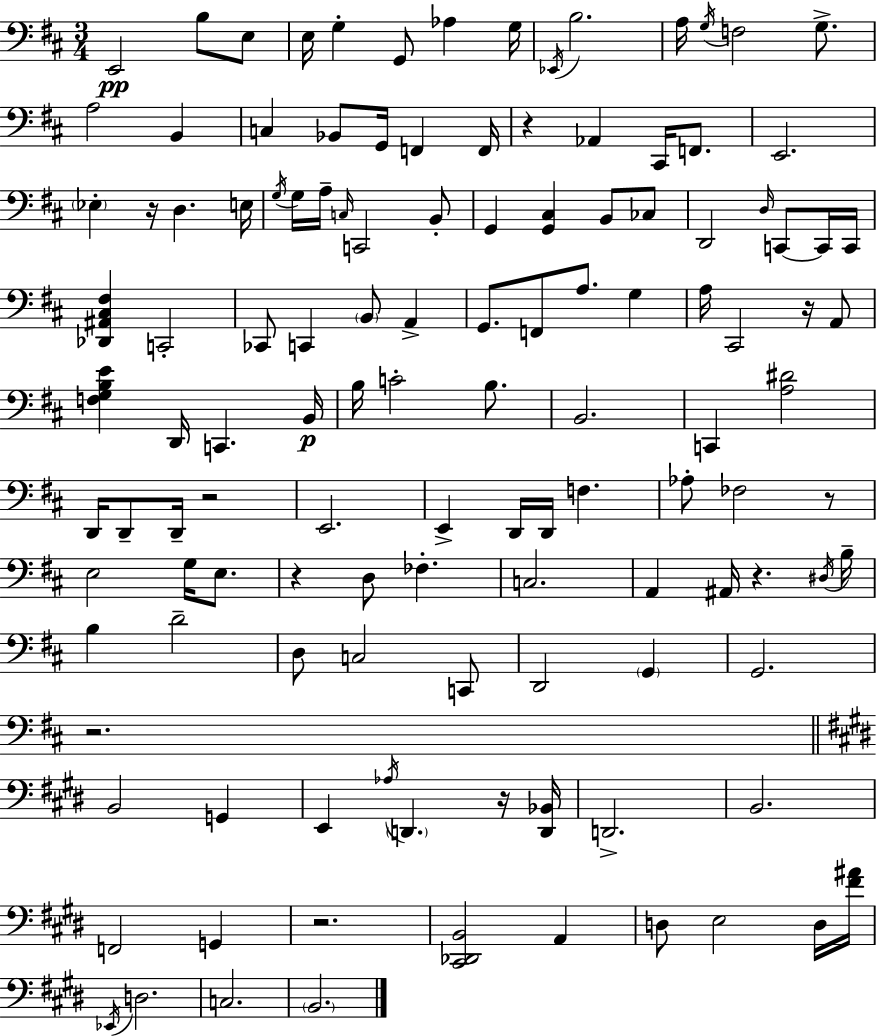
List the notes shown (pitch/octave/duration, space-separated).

E2/h B3/e E3/e E3/s G3/q G2/e Ab3/q G3/s {Eb2/s} B3/h. A3/s {G3/s} F3/h G3/e. A3/h B2/q C3/q Bb2/e G2/s F2/q F2/s R/q Ab2/q C#2/s F2/e. E2/h. Eb3/q R/s D3/q. E3/s {G3/s} G3/s A3/s {C3/s} C2/h B2/e G2/q [G2,C#3]/q B2/e Cb3/e D2/h {D3/s} C2/e C2/s C2/s [Db2,A#2,C#3,F#3]/q C2/h Cb2/e C2/q B2/e A2/q G2/e. F2/e A3/e. G3/q A3/s C#2/h R/s A2/e [F3,G3,B3,E4]/q D2/s C2/q. B2/s B3/s C4/h B3/e. B2/h. C2/q [A3,D#4]/h D2/s D2/e D2/s R/h E2/h. E2/q D2/s D2/s F3/q. Ab3/e Fb3/h R/e E3/h G3/s E3/e. R/q D3/e Fb3/q. C3/h. A2/q A#2/s R/q. {D#3/s} B3/s B3/q D4/h D3/e C3/h C2/e D2/h G2/q G2/h. R/h. B2/h G2/q E2/q {Ab3/s} D2/q. R/s [D2,Bb2]/s D2/h. B2/h. F2/h G2/q R/h. [C#2,Db2,B2]/h A2/q D3/e E3/h D3/s [F#4,A#4]/s {Eb2/s} D3/h. C3/h. B2/h.